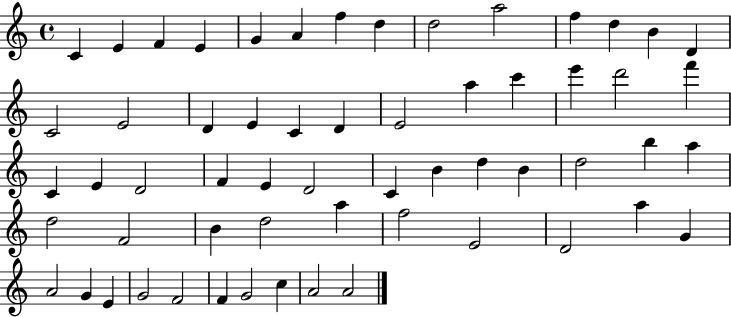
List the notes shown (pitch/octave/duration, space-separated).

C4/q E4/q F4/q E4/q G4/q A4/q F5/q D5/q D5/h A5/h F5/q D5/q B4/q D4/q C4/h E4/h D4/q E4/q C4/q D4/q E4/h A5/q C6/q E6/q D6/h F6/q C4/q E4/q D4/h F4/q E4/q D4/h C4/q B4/q D5/q B4/q D5/h B5/q A5/q D5/h F4/h B4/q D5/h A5/q F5/h E4/h D4/h A5/q G4/q A4/h G4/q E4/q G4/h F4/h F4/q G4/h C5/q A4/h A4/h